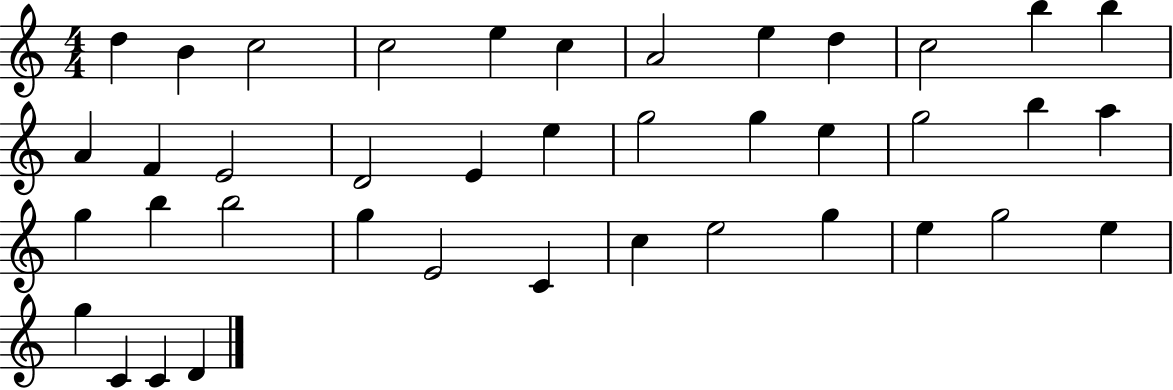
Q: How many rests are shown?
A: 0